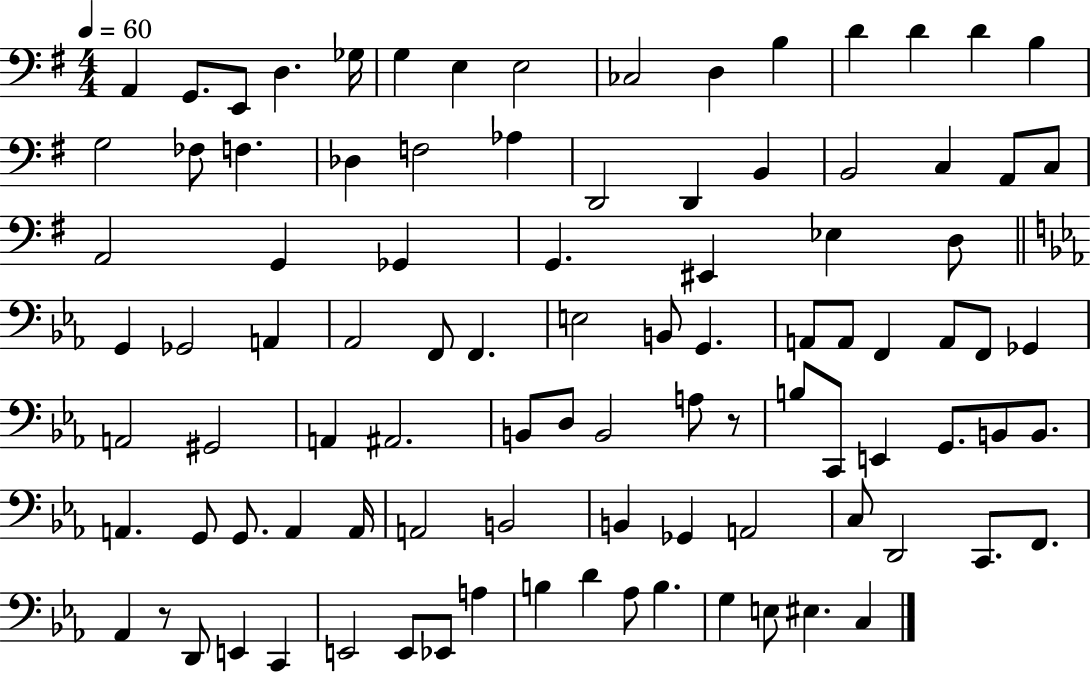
X:1
T:
M:4/4
L:1/8
Q:1/4=60
K:G clef=bass
A,,2 G,,3/2 E,, D,3 _G,/2 | G,2 E,2 E,4 | _C,4 D,2 B,2 | D2 D2 D2 B,2 |
G,4 _F, =F,3 | _D,2 =F,4 _A,2 | D,,4 D,,2 B,,2 | B,,4 C,2 A,, C, |
A,,4 G,,2 _G,,2 | G,,3 ^E,,2 _E,2 D, ||
K:Cm clef=bass
G,,2 _G,,4 =A,,2 | A,,4 F,, F,,3 | =E,4 =B,, G,,3 | =A,, =A,, F,,2 =A,, F,, _G,,2 |
=A,,4 ^G,,4 | =A,,2 ^A,,6 | =B,, D, =B,,4 =A, z | =B, C,, =E,,2 G,,3/2 =B,, =B,,3/2 |
=A,,3 G,, G,,3/2 =A,,2 =A,,/2 | =A,,4 =B,,4 | =B,,2 _G,,2 =A,,4 | C, D,,4 C,,3/2 F,,3/2 |
A,,2 z D,, =E,,2 C,,2 | =E,,4 =E,, _E,, =A,2 | =B,2 D2 A, =B,3 | G,2 =E, ^E,3 C,2 |]